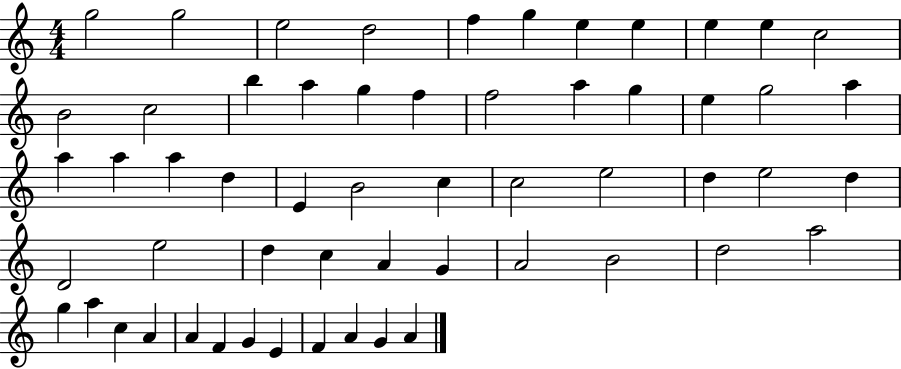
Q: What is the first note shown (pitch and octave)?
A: G5